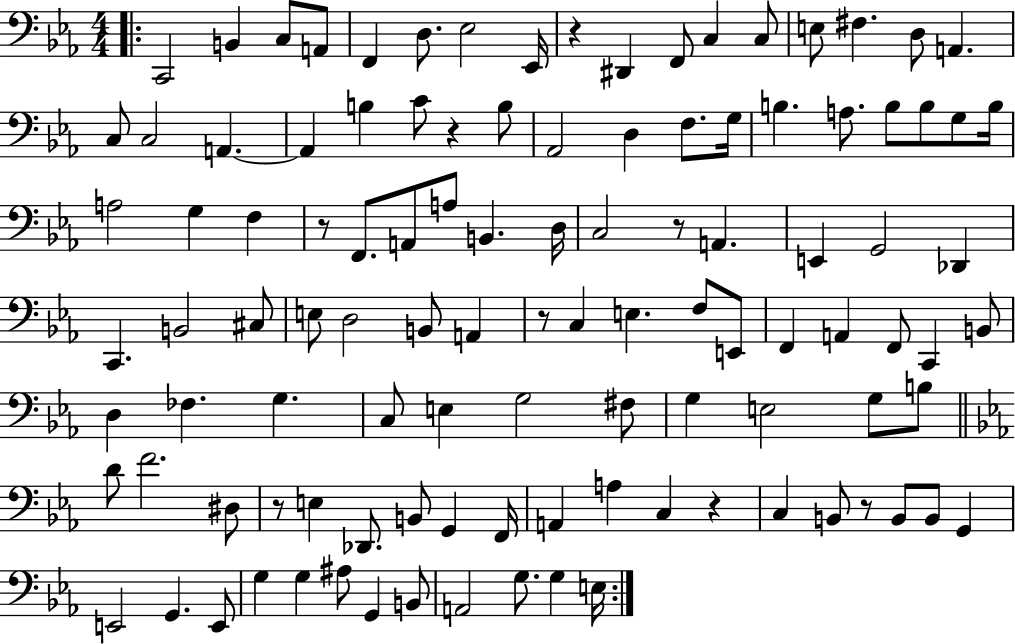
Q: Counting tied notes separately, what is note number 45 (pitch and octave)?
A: G2